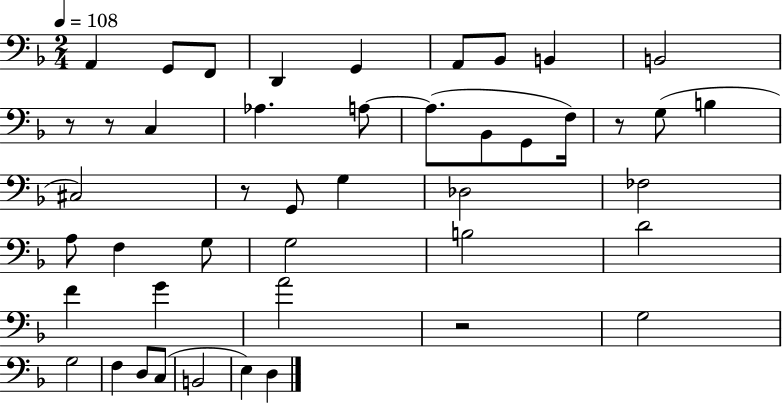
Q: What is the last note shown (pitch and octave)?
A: D3